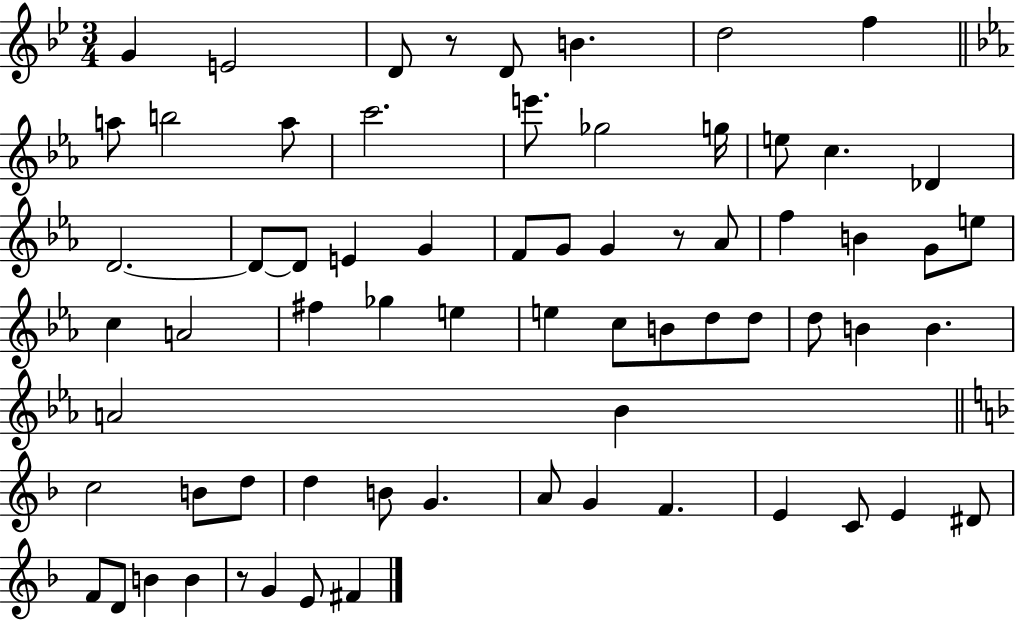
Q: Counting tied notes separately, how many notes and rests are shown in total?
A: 68